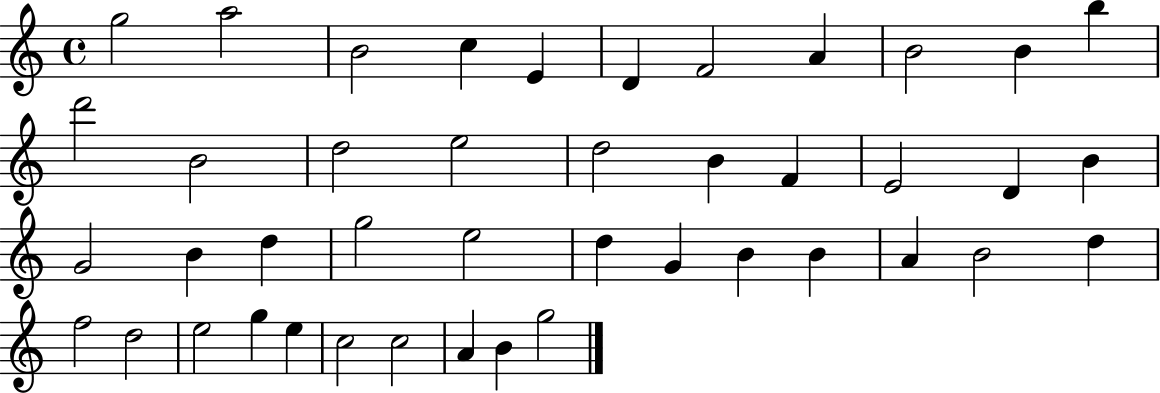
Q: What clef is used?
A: treble